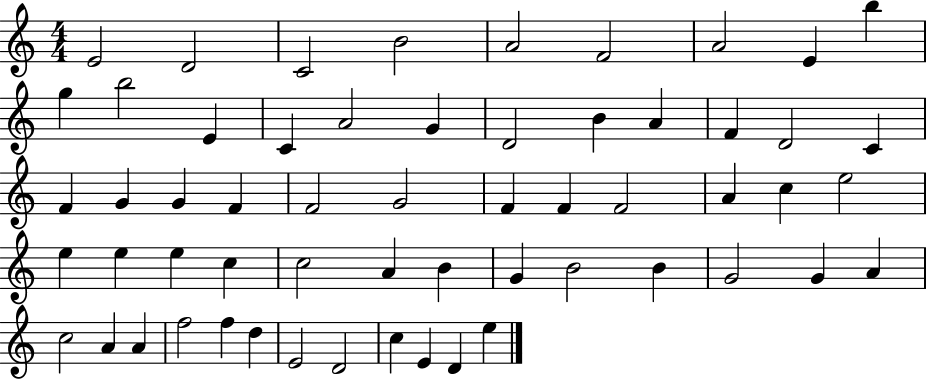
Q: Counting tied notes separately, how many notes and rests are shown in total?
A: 58